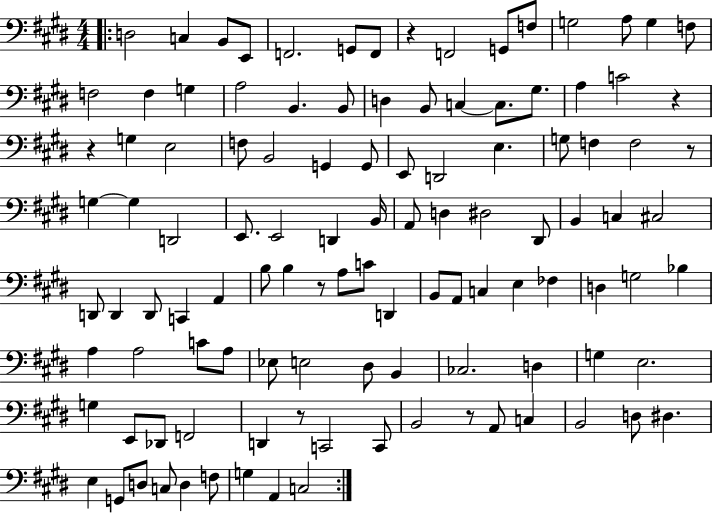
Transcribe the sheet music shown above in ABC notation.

X:1
T:
M:4/4
L:1/8
K:E clef=bass
|: =D,4 =C,2 B,, E,, | =F,,6 =G,, =F,, | z2 =F,,4 =G,, =F, | =G,4 A, =G,2 =F, |
=F,4 =F,2 =G,2 | A,4 B,,3 B,, | =D,2 B,, =C,2- =C,3/2 G,3/2 | A,2 =C4 z2 |
z2 =G,2 E,4 | =F, B,,4 =G,,2 =G,, | E,, =D,,4 E,3 | =G, =F,2 =F,4 z |
=G,2- =G,2 =D,,4 | E,,3/2 E,,4 =D,,2 B,,/2 | A,, =D,2 ^D,4 ^D,, | B,,2 =C,2 ^C,4 |
=D,, =D,,2 =D,, =C,,2 A,,2 | B, B,2 z A, =C =D,,2 | B,, A,, =C,2 E,2 _F,2 | =D,2 =G,4 _B,2 |
A,2 A,4 =C A, | _E, =E,4 D, B,,2 | _C,6 =D,2 | =G,2 E,6 |
=G,2 E,, _D,, =F,,4 | =D,,2 z =C,,4 =C,, | B,,4 z A,, =C,2 | B,,4 =D, ^D,3 |
E,2 =G,, =D, =C, =D,2 =F, | =G,2 A,,2 =C,4 :|